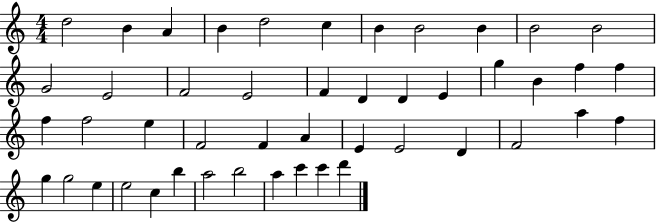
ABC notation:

X:1
T:
M:4/4
L:1/8
K:C
d4 B2 A2 | B2 d4 c2 | B2 B4 B2 | B4 B4 |
G4 E4 | F4 E4 | F2 D2 D2 E2 | g2 B2 f2 f2 |
f2 f4 e2 | F4 F2 A2 | E2 E4 D2 | F4 a2 f2 |
g2 g4 e2 | e4 c2 b2 | a4 b4 | a2 c'2 c'2 d'2 |]